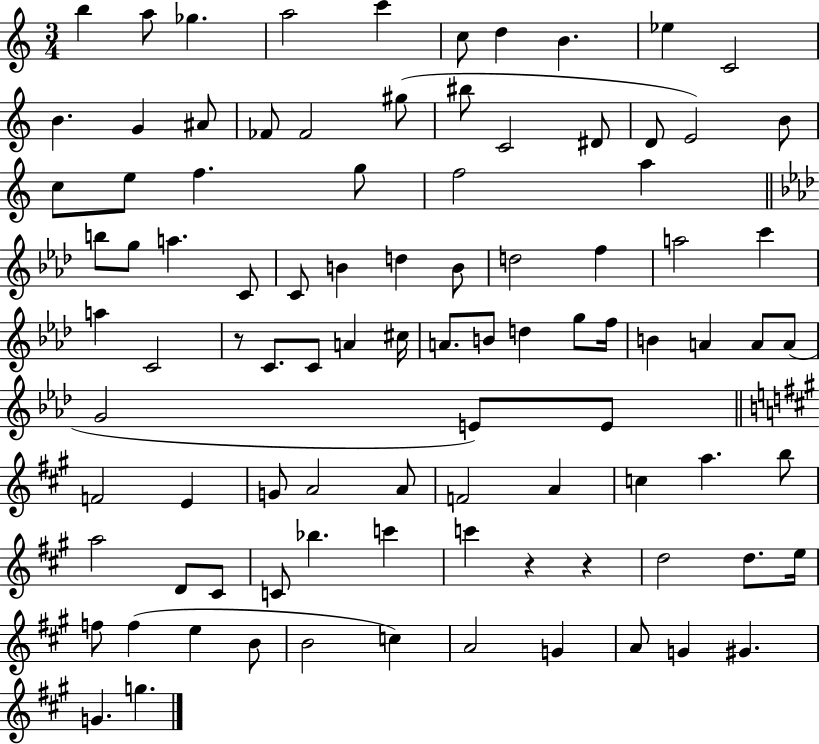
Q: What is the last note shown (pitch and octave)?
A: G5